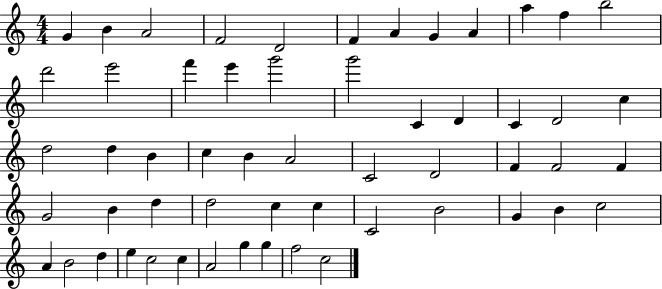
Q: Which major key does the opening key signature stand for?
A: C major